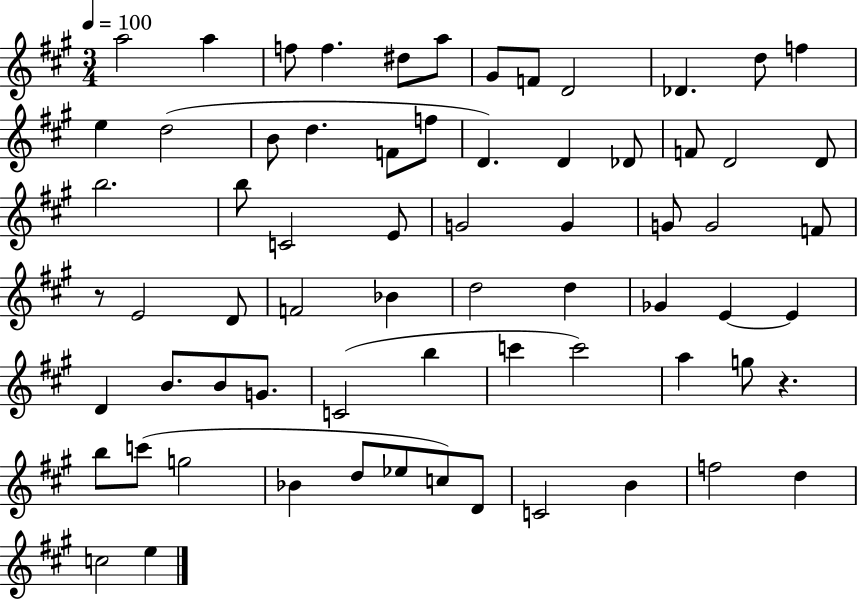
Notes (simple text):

A5/h A5/q F5/e F5/q. D#5/e A5/e G#4/e F4/e D4/h Db4/q. D5/e F5/q E5/q D5/h B4/e D5/q. F4/e F5/e D4/q. D4/q Db4/e F4/e D4/h D4/e B5/h. B5/e C4/h E4/e G4/h G4/q G4/e G4/h F4/e R/e E4/h D4/e F4/h Bb4/q D5/h D5/q Gb4/q E4/q E4/q D4/q B4/e. B4/e G4/e. C4/h B5/q C6/q C6/h A5/q G5/e R/q. B5/e C6/e G5/h Bb4/q D5/e Eb5/e C5/e D4/e C4/h B4/q F5/h D5/q C5/h E5/q